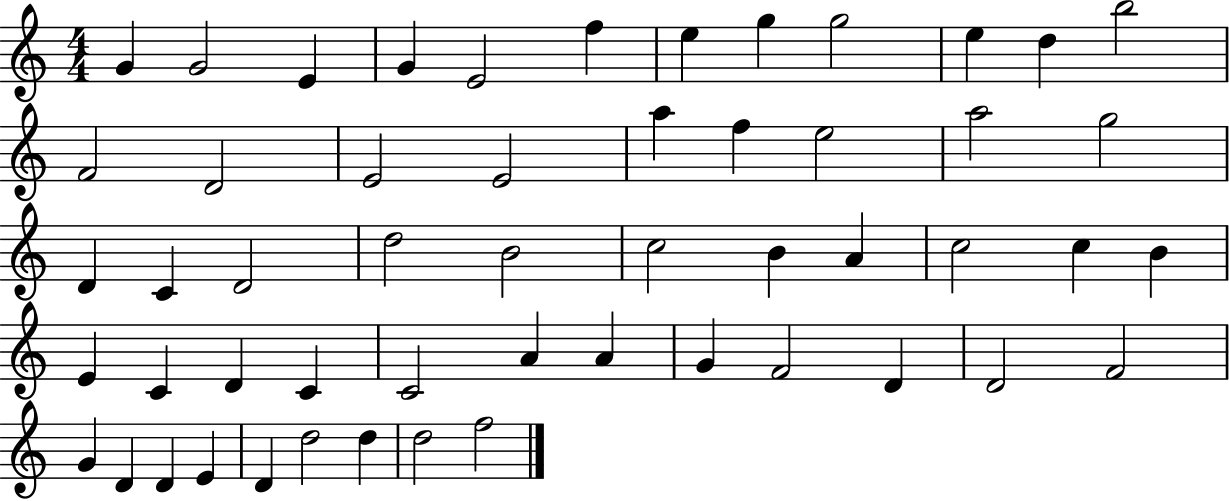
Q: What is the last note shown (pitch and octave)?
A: F5